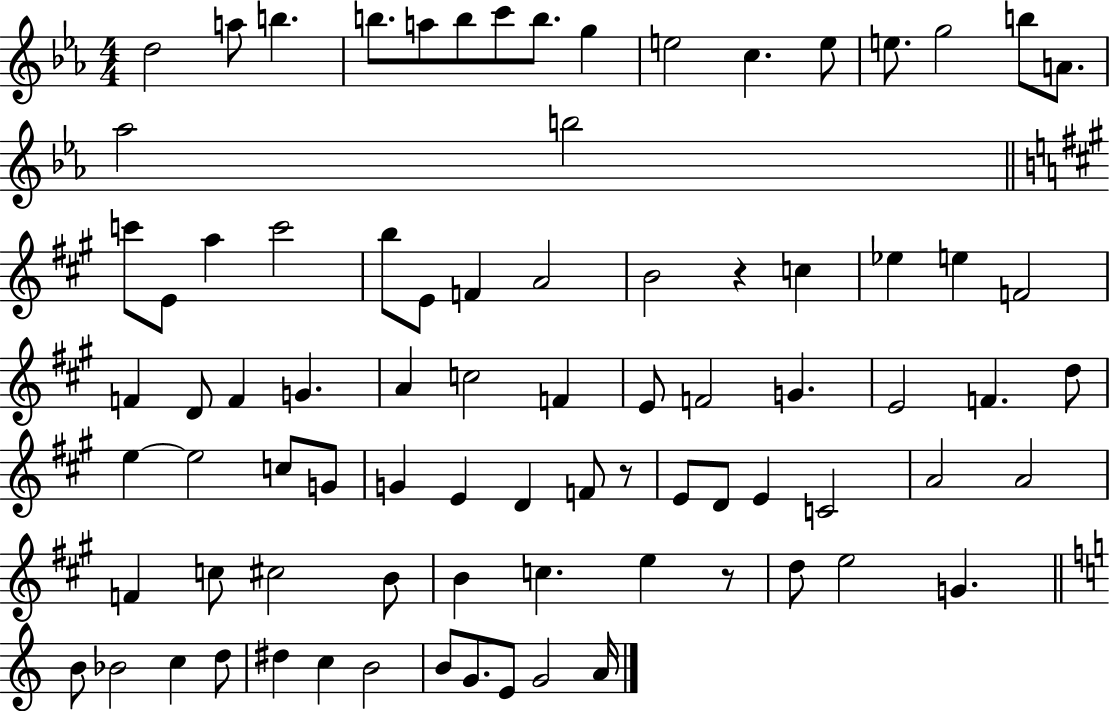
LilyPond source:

{
  \clef treble
  \numericTimeSignature
  \time 4/4
  \key ees \major
  d''2 a''8 b''4. | b''8. a''8 b''8 c'''8 b''8. g''4 | e''2 c''4. e''8 | e''8. g''2 b''8 a'8. | \break aes''2 b''2 | \bar "||" \break \key a \major c'''8 e'8 a''4 c'''2 | b''8 e'8 f'4 a'2 | b'2 r4 c''4 | ees''4 e''4 f'2 | \break f'4 d'8 f'4 g'4. | a'4 c''2 f'4 | e'8 f'2 g'4. | e'2 f'4. d''8 | \break e''4~ e''2 c''8 g'8 | g'4 e'4 d'4 f'8 r8 | e'8 d'8 e'4 c'2 | a'2 a'2 | \break f'4 c''8 cis''2 b'8 | b'4 c''4. e''4 r8 | d''8 e''2 g'4. | \bar "||" \break \key c \major b'8 bes'2 c''4 d''8 | dis''4 c''4 b'2 | b'8 g'8. e'8 g'2 a'16 | \bar "|."
}